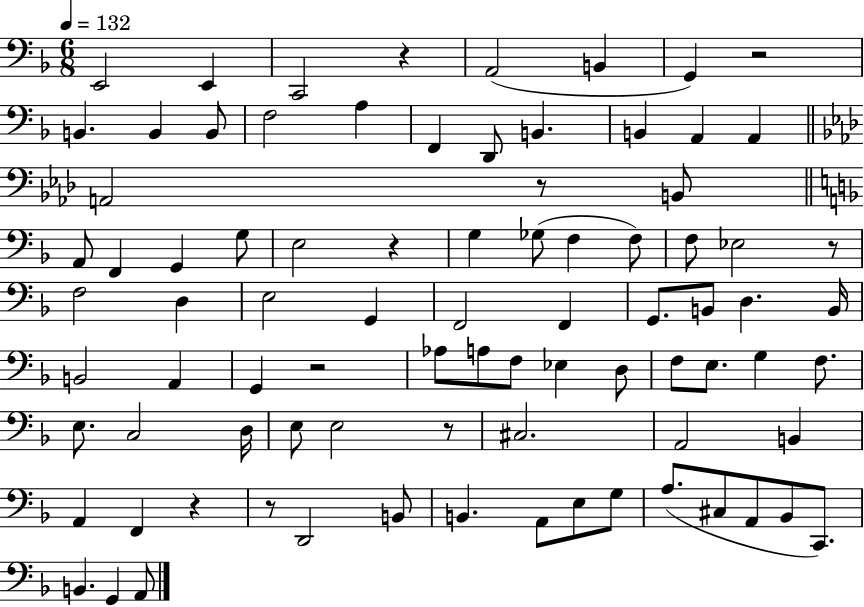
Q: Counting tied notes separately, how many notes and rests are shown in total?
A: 85